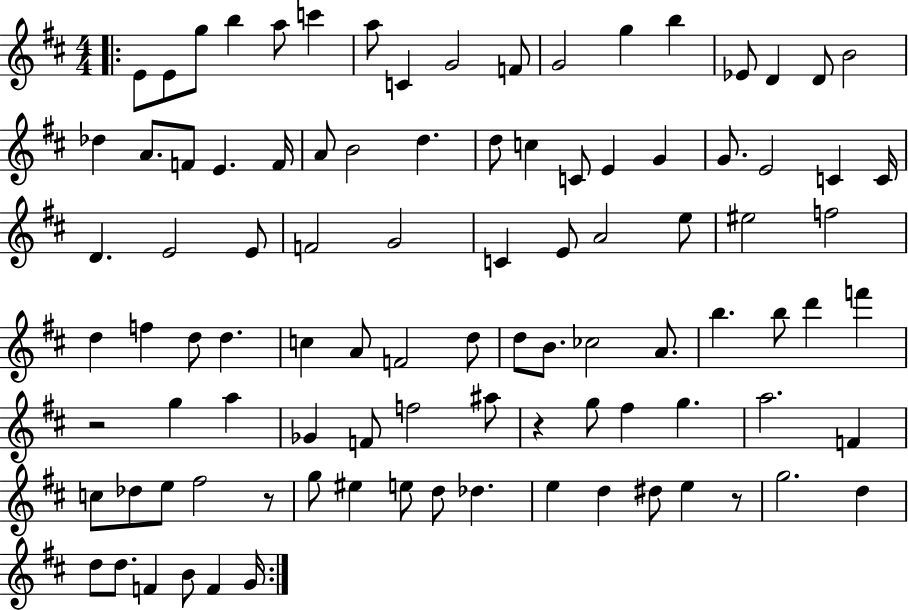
E4/e E4/e G5/e B5/q A5/e C6/q A5/e C4/q G4/h F4/e G4/h G5/q B5/q Eb4/e D4/q D4/e B4/h Db5/q A4/e. F4/e E4/q. F4/s A4/e B4/h D5/q. D5/e C5/q C4/e E4/q G4/q G4/e. E4/h C4/q C4/s D4/q. E4/h E4/e F4/h G4/h C4/q E4/e A4/h E5/e E#5/h F5/h D5/q F5/q D5/e D5/q. C5/q A4/e F4/h D5/e D5/e B4/e. Cb5/h A4/e. B5/q. B5/e D6/q F6/q R/h G5/q A5/q Gb4/q F4/e F5/h A#5/e R/q G5/e F#5/q G5/q. A5/h. F4/q C5/e Db5/e E5/e F#5/h R/e G5/e E#5/q E5/e D5/e Db5/q. E5/q D5/q D#5/e E5/q R/e G5/h. D5/q D5/e D5/e. F4/q B4/e F4/q G4/s